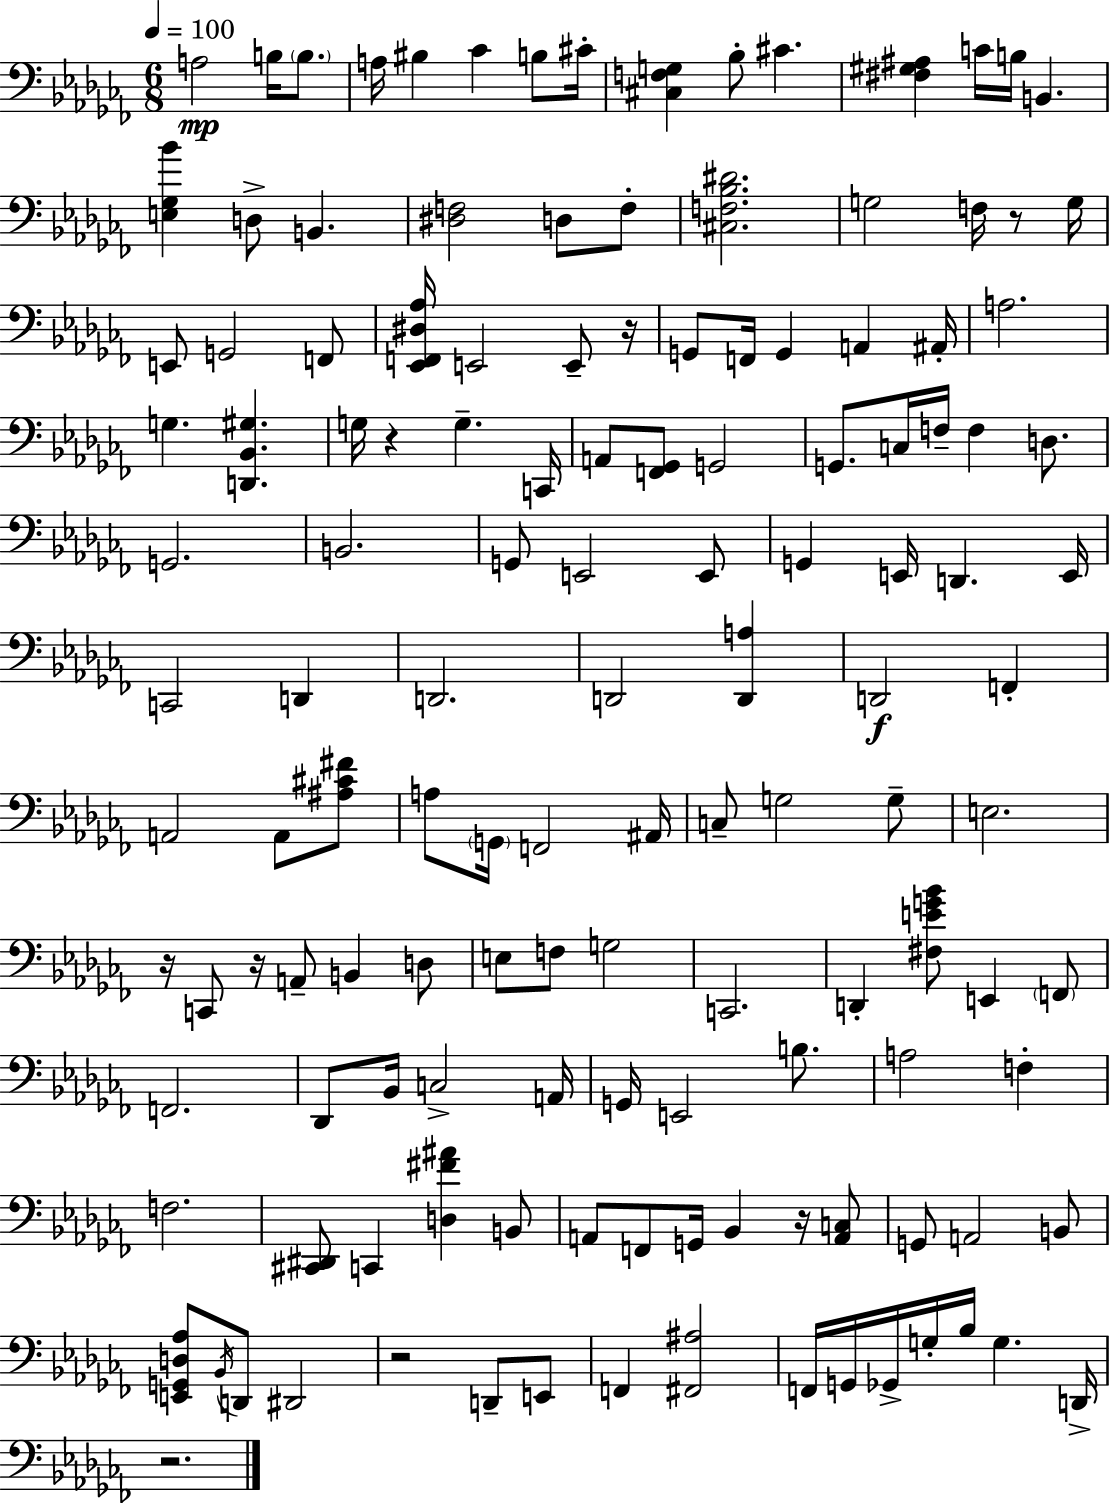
{
  \clef bass
  \numericTimeSignature
  \time 6/8
  \key aes \minor
  \tempo 4 = 100
  a2\mp b16 \parenthesize b8. | a16 bis4 ces'4 b8 cis'16-. | <cis f g>4 bes8-. cis'4. | <fis gis ais>4 c'16 b16 b,4. | \break <e ges bes'>4 d8-> b,4. | <dis f>2 d8 f8-. | <cis f bes dis'>2. | g2 f16 r8 g16 | \break e,8 g,2 f,8 | <ees, f, dis aes>16 e,2 e,8-- r16 | g,8 f,16 g,4 a,4 ais,16-. | a2. | \break g4. <d, bes, gis>4. | g16 r4 g4.-- c,16 | a,8 <f, ges,>8 g,2 | g,8. c16 f16-- f4 d8. | \break g,2. | b,2. | g,8 e,2 e,8 | g,4 e,16 d,4. e,16 | \break c,2 d,4 | d,2. | d,2 <d, a>4 | d,2\f f,4-. | \break a,2 a,8 <ais cis' fis'>8 | a8 \parenthesize g,16 f,2 ais,16 | c8-- g2 g8-- | e2. | \break r16 c,8 r16 a,8-- b,4 d8 | e8 f8 g2 | c,2. | d,4-. <fis e' g' bes'>8 e,4 \parenthesize f,8 | \break f,2. | des,8 bes,16 c2-> a,16 | g,16 e,2 b8. | a2 f4-. | \break f2. | <cis, dis,>8 c,4 <d fis' ais'>4 b,8 | a,8 f,8 g,16 bes,4 r16 <a, c>8 | g,8 a,2 b,8 | \break <e, g, d aes>8 \acciaccatura { bes,16 } d,8 dis,2 | r2 d,8-- e,8 | f,4 <fis, ais>2 | f,16 g,16 ges,16-> g16-. bes16 g4. d,16-> | \break r2. | \bar "|."
}